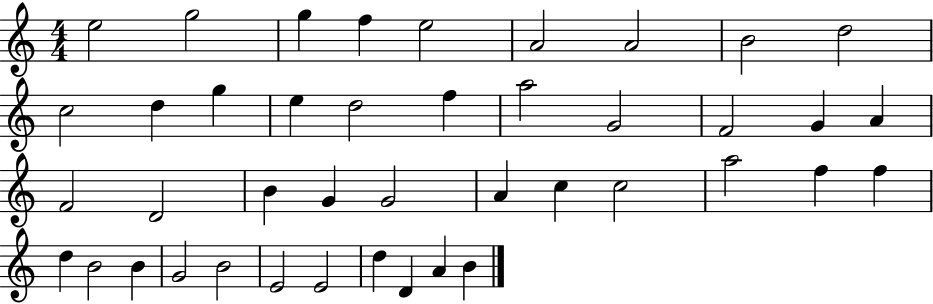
E5/h G5/h G5/q F5/q E5/h A4/h A4/h B4/h D5/h C5/h D5/q G5/q E5/q D5/h F5/q A5/h G4/h F4/h G4/q A4/q F4/h D4/h B4/q G4/q G4/h A4/q C5/q C5/h A5/h F5/q F5/q D5/q B4/h B4/q G4/h B4/h E4/h E4/h D5/q D4/q A4/q B4/q